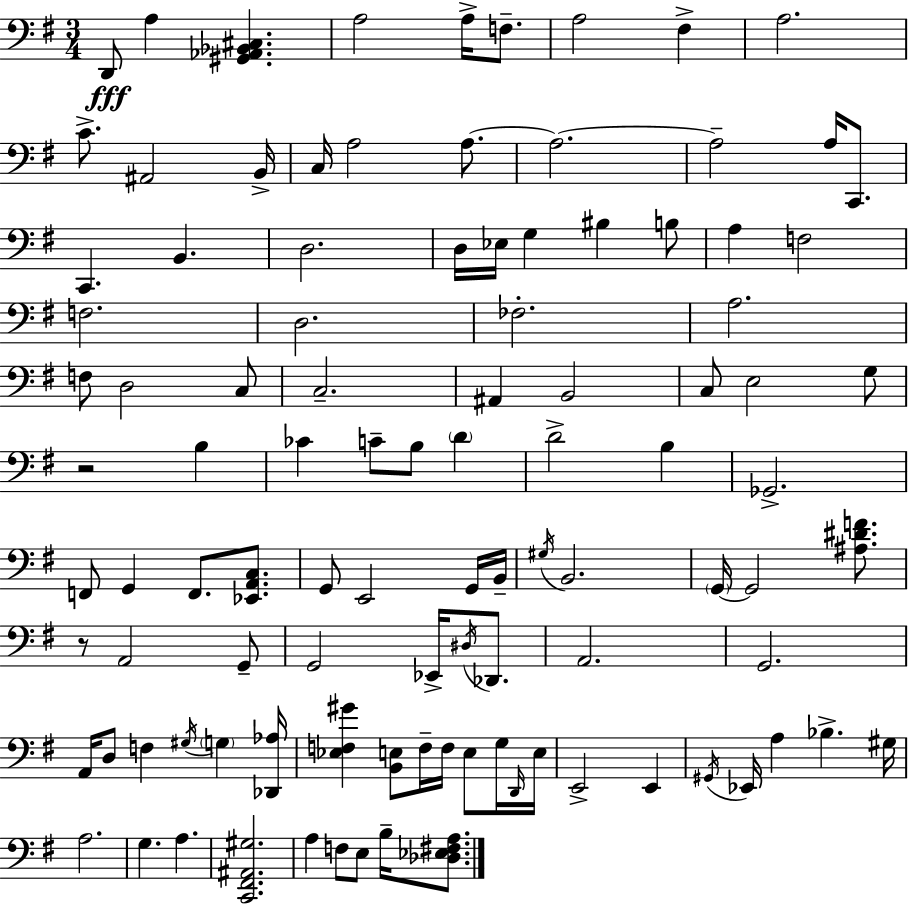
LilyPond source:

{
  \clef bass
  \numericTimeSignature
  \time 3/4
  \key e \minor
  d,8\fff a4 <gis, aes, bes, cis>4. | a2 a16-> f8.-- | a2 fis4-> | a2. | \break c'8.-> ais,2 b,16-> | c16 a2 a8.~ | a2.~ | a2-- a16 c,8. | \break c,4. b,4. | d2. | d16 ees16 g4 bis4 b8 | a4 f2 | \break f2. | d2. | fes2.-. | a2. | \break f8 d2 c8 | c2.-- | ais,4 b,2 | c8 e2 g8 | \break r2 b4 | ces'4 c'8-- b8 \parenthesize d'4 | d'2-> b4 | ges,2.-> | \break f,8 g,4 f,8. <ees, a, c>8. | g,8 e,2 g,16 b,16-- | \acciaccatura { gis16 } b,2. | \parenthesize g,16~ g,2 <ais dis' f'>8. | \break r8 a,2 g,8-- | g,2 ees,16-> \acciaccatura { dis16 } des,8. | a,2. | g,2. | \break a,16 d8 f4 \acciaccatura { gis16 } \parenthesize g4 <des, aes>16 | <ees f gis'>4 <b, e>8 f16-- f16 e8 g16 \grace { d,16 } e16 | e,2-> e,4 | \acciaccatura { gis,16 } ees,16 a4 bes4.-> gis16 | \break a2. | g4. a4. | <c, fis, ais, gis>2. | a4 f8 e8 b16-- <des ees fis a>8. | \break \bar "|."
}